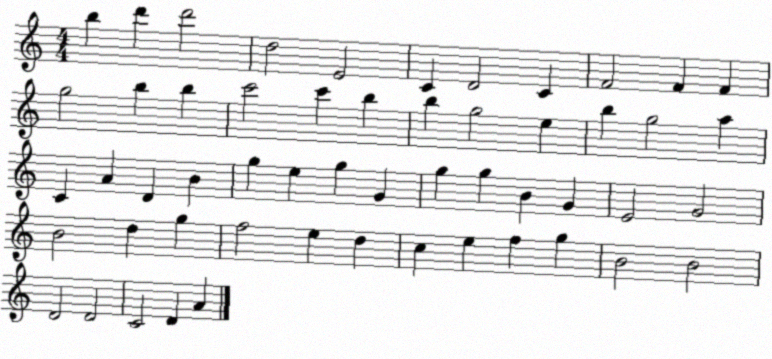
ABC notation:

X:1
T:
M:4/4
L:1/8
K:C
b2 d'2 d'4 | d4 E4 | C2 D4 C2 | F4 F2 F2 |
g4 b2 b2 | c'4 c'2 b2 | b2 g4 e2 | b2 g4 a2 |
C2 A2 D2 B2 | g2 e2 g2 G2 | g2 g2 B2 G2 | E4 G4 |
B4 d2 g2 | f4 e2 d2 | c2 e2 f2 g2 | B4 B4 |
D4 D4 | C4 D2 A2 |]